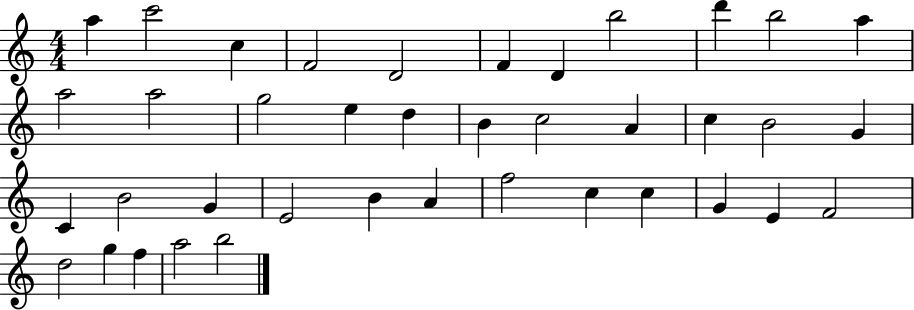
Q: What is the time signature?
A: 4/4